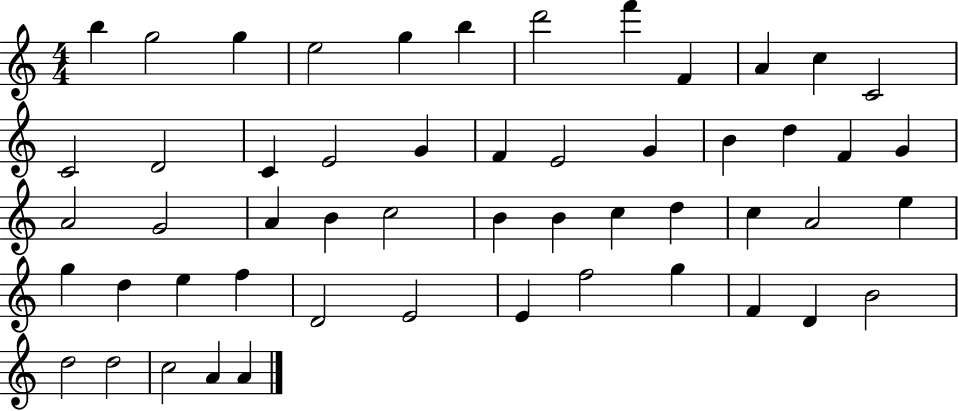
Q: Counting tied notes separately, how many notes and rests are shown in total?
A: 53